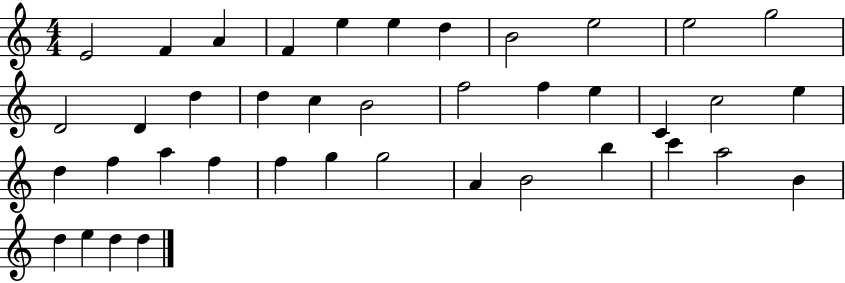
E4/h F4/q A4/q F4/q E5/q E5/q D5/q B4/h E5/h E5/h G5/h D4/h D4/q D5/q D5/q C5/q B4/h F5/h F5/q E5/q C4/q C5/h E5/q D5/q F5/q A5/q F5/q F5/q G5/q G5/h A4/q B4/h B5/q C6/q A5/h B4/q D5/q E5/q D5/q D5/q